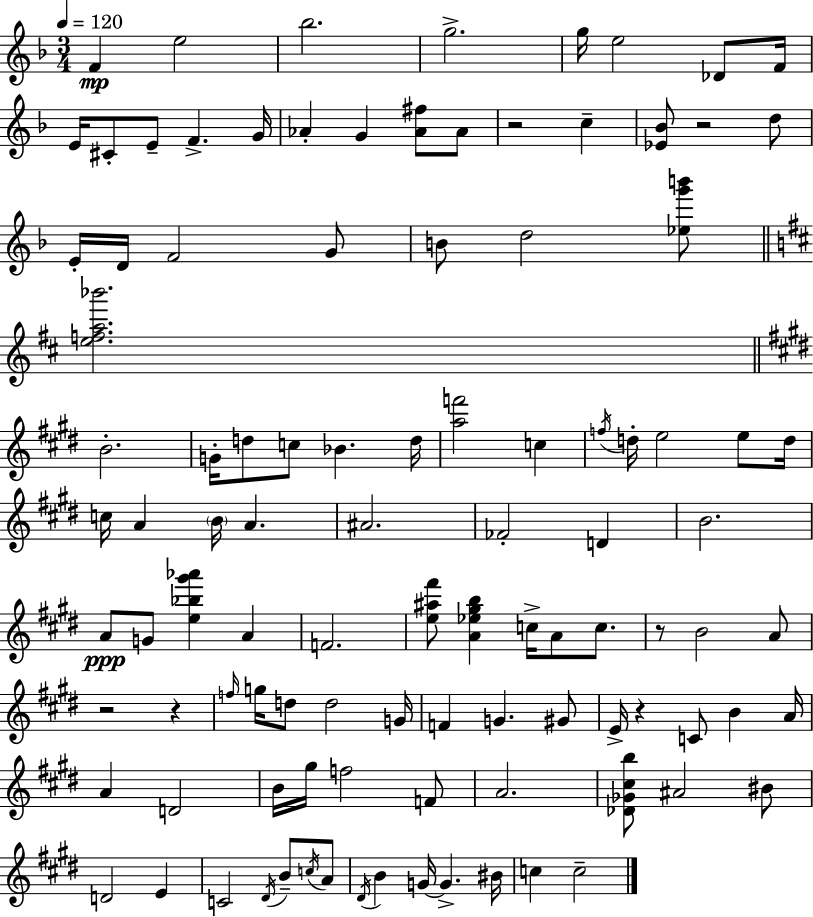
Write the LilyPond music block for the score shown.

{
  \clef treble
  \numericTimeSignature
  \time 3/4
  \key f \major
  \tempo 4 = 120
  f'4\mp e''2 | bes''2. | g''2.-> | g''16 e''2 des'8 f'16 | \break e'16 cis'8-. e'8-- f'4.-> g'16 | aes'4-. g'4 <aes' fis''>8 aes'8 | r2 c''4-- | <ees' bes'>8 r2 d''8 | \break e'16-. d'16 f'2 g'8 | b'8 d''2 <ees'' g''' b'''>8 | \bar "||" \break \key d \major <e'' f'' a'' bes'''>2. | \bar "||" \break \key e \major b'2.-. | g'16-. d''8 c''8 bes'4. d''16 | <a'' f'''>2 c''4 | \acciaccatura { f''16 } d''16-. e''2 e''8 d''16 | \break c''16 a'4 \parenthesize b'16 a'4. | ais'2. | fes'2-. d'4 | b'2. | \break a'8\ppp g'8 <e'' bes'' gis''' aes'''>4 a'4 | f'2. | <e'' ais'' fis'''>8 <a' ees'' gis'' b''>4 c''16-> a'8 c''8. | r8 b'2 a'8 | \break r2 r4 | \grace { f''16 } g''16 d''8 d''2 g'16 | f'4 g'4. gis'8 | e'16-> r4 c'8 b'4 a'16 | \break a'4 d'2 | b'16 gis''16 f''2 f'8 | a'2. | <des' ges' cis'' b''>8 ais'2 bis'8 | \break d'2 e'4 | c'2 \acciaccatura { dis'16 } b'8-- \acciaccatura { c''16 } a'8 | \acciaccatura { dis'16 } b'4 g'16~ g'4.-> bis'16 | c''4 c''2-- | \break \bar "|."
}